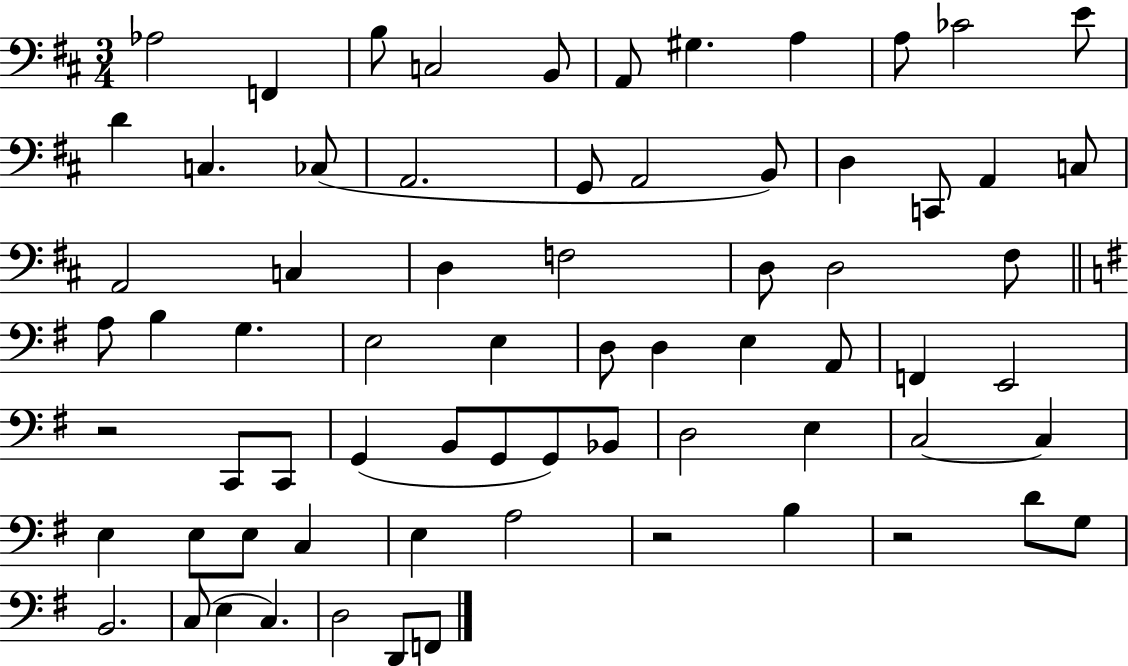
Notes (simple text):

Ab3/h F2/q B3/e C3/h B2/e A2/e G#3/q. A3/q A3/e Cb4/h E4/e D4/q C3/q. Cb3/e A2/h. G2/e A2/h B2/e D3/q C2/e A2/q C3/e A2/h C3/q D3/q F3/h D3/e D3/h F#3/e A3/e B3/q G3/q. E3/h E3/q D3/e D3/q E3/q A2/e F2/q E2/h R/h C2/e C2/e G2/q B2/e G2/e G2/e Bb2/e D3/h E3/q C3/h C3/q E3/q E3/e E3/e C3/q E3/q A3/h R/h B3/q R/h D4/e G3/e B2/h. C3/e E3/q C3/q. D3/h D2/e F2/e